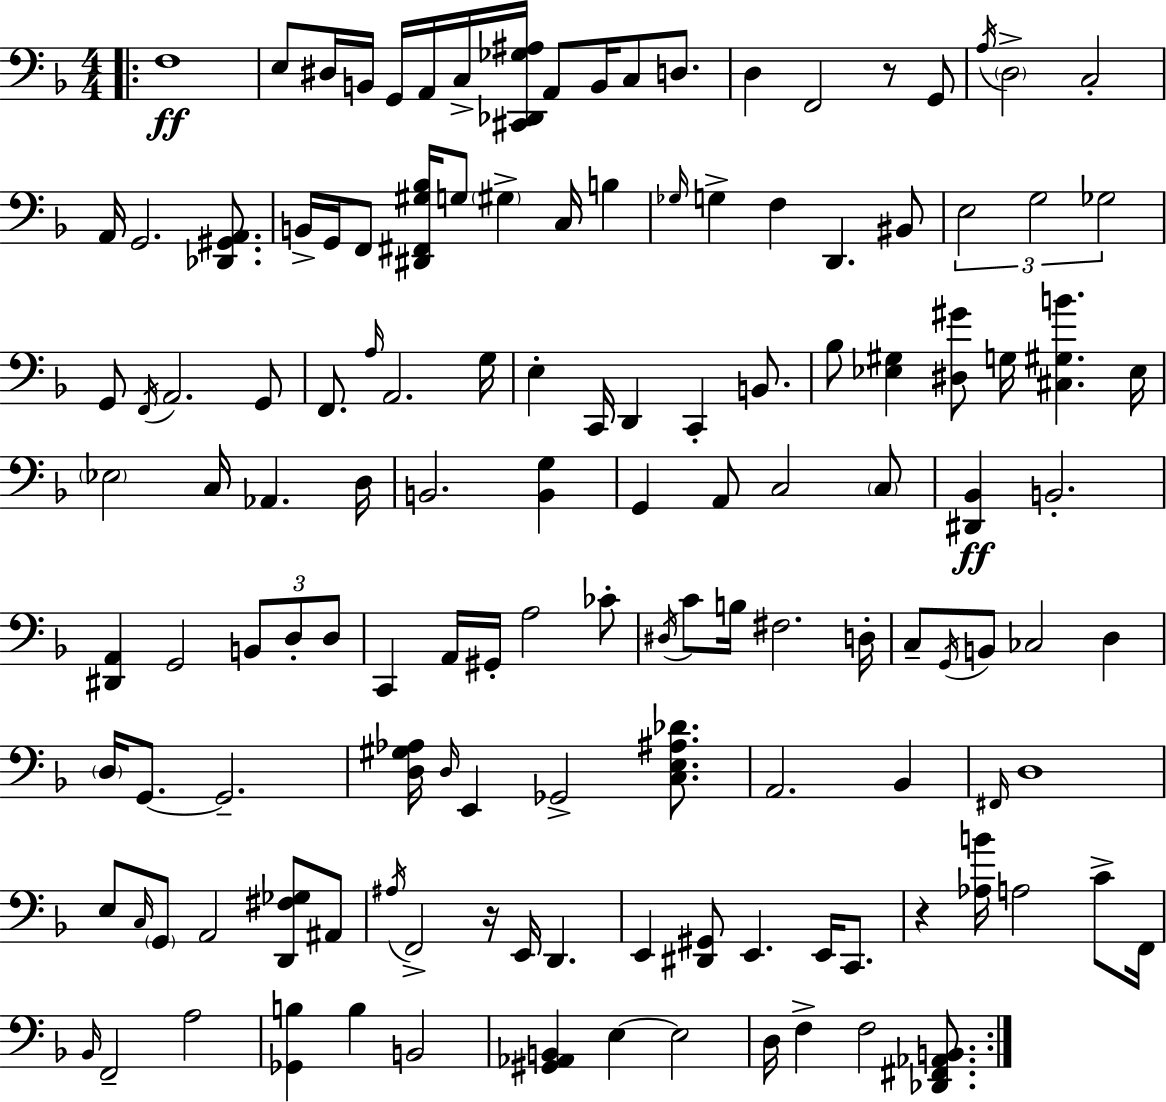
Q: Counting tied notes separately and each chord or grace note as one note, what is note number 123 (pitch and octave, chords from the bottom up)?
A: [Gb2,B3]